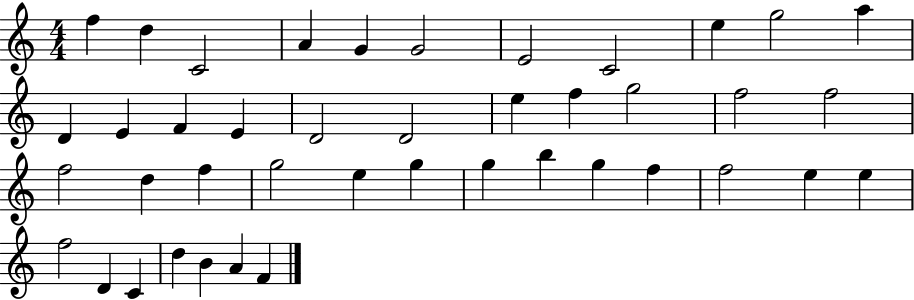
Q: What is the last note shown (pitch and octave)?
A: F4